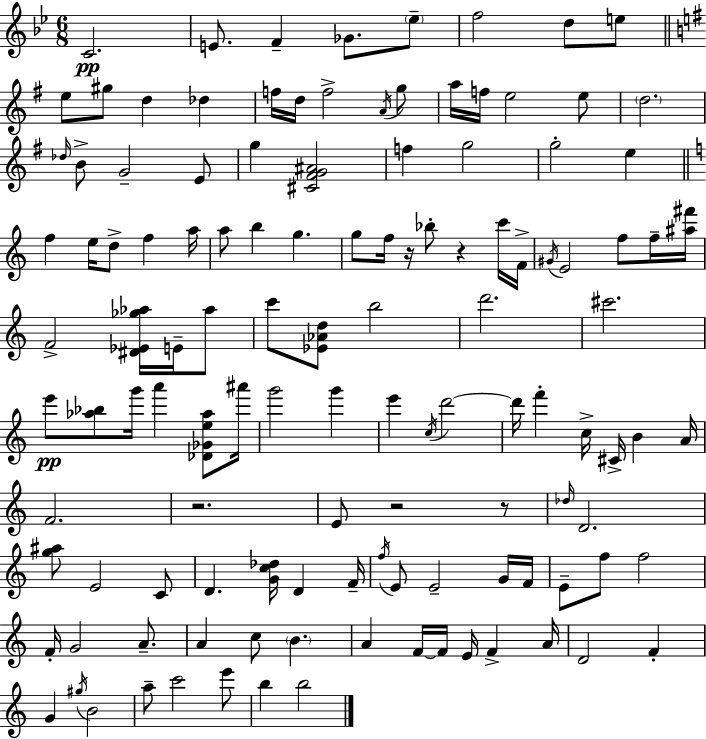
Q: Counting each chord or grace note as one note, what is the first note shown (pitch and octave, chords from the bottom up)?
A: C4